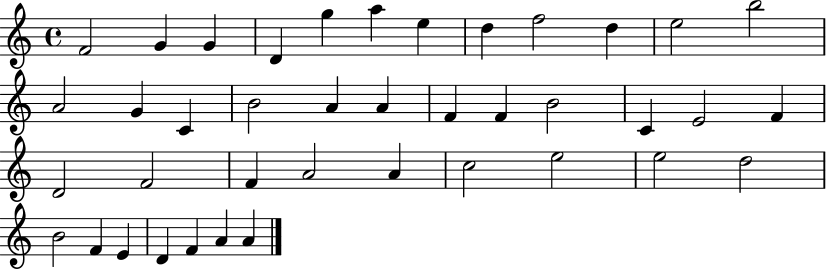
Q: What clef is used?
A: treble